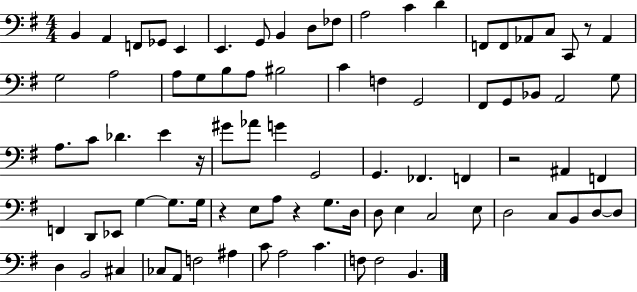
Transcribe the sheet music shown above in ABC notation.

X:1
T:
M:4/4
L:1/8
K:G clef=bass
B,,2 A,,2 =F,, _G,, E,,2 | E,,3 G,, B,,2 D, _F, | A,4 C2 D2 | =F,, =F,, _A,, C, C,, z _A,,2 |
G,4 A,4 | A, G, B, A, ^B,4 | C2 =F,2 G,,4 | F,, G,, _B,, A,,4 G, |
A,3/2 C _D3 E2 z/2 | ^G _A =G2 =G,,4 | G,,3 _F,,3 =F,,2 | z4 ^A,,2 =F,,2 |
=F,,2 D,, _E,, G,2- G,3/2 G,/2 | z2 E, A, z2 G,3/2 D,/2 | D, E,2 C,4 E, | D,4 C, B,, D,- D, |
D,2 B,,4 ^C,2 | _C, A,, =F,4 ^A,2 | C A,4 C3 | =F, =F,4 B,,3 |]